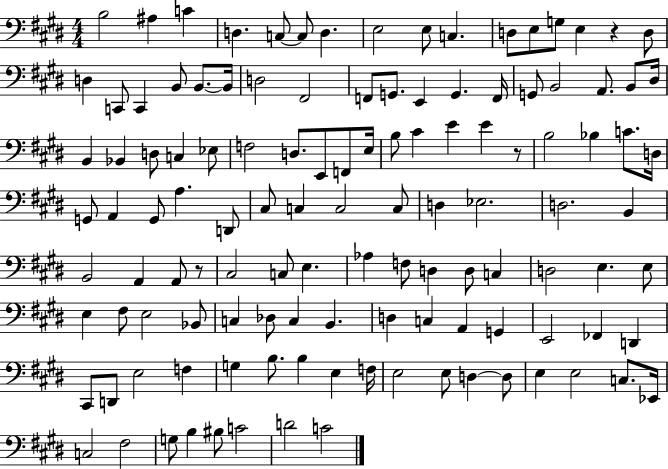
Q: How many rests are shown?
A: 3